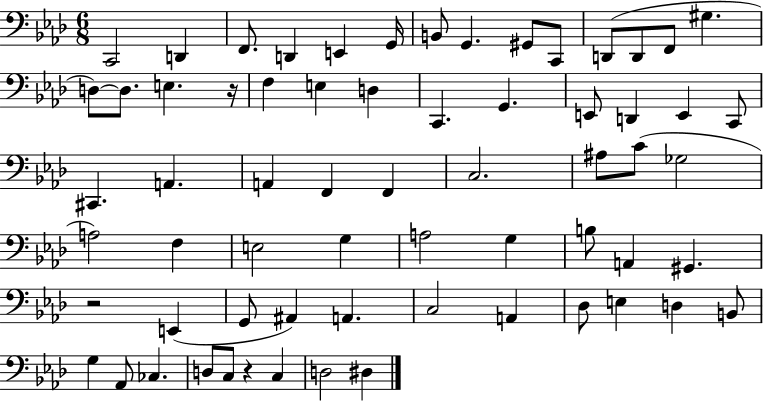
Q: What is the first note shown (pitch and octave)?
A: C2